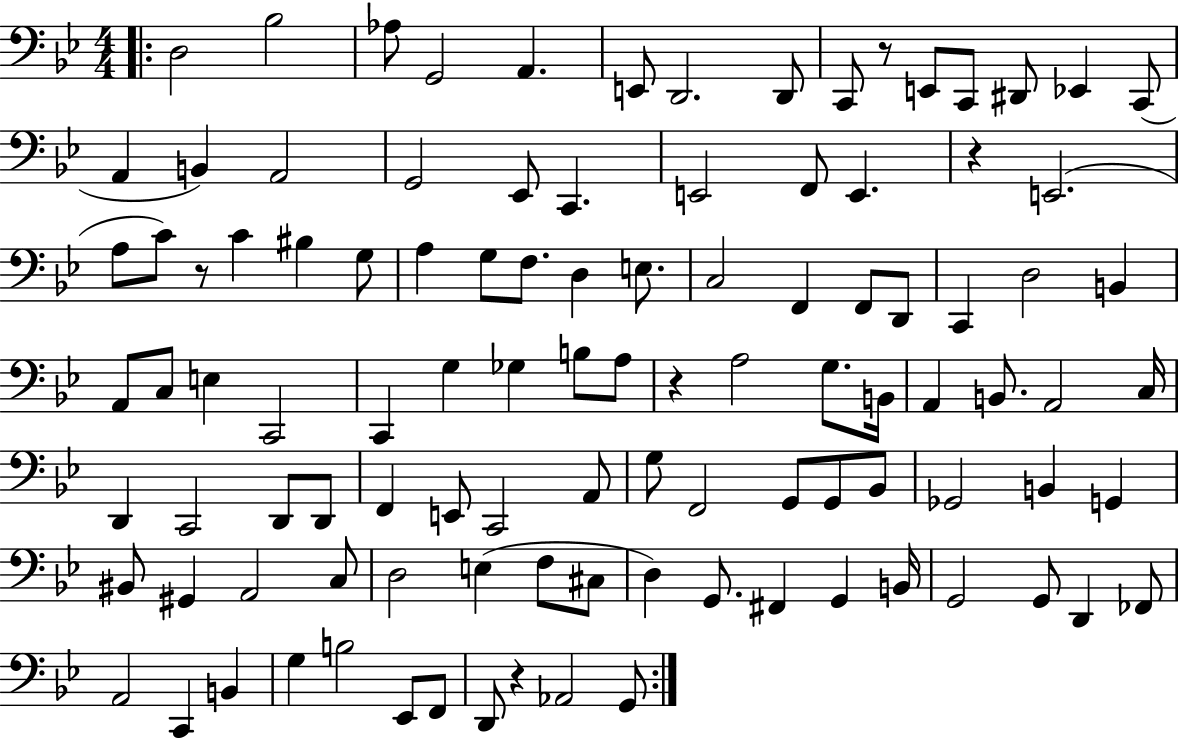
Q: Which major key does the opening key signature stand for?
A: Bb major